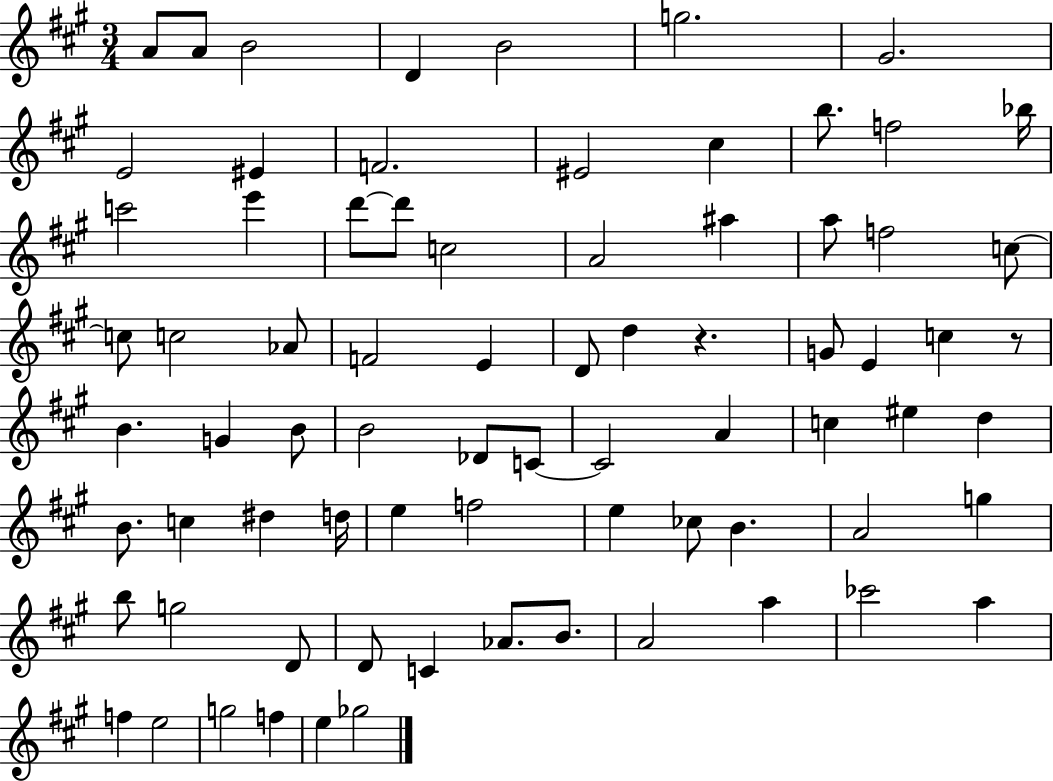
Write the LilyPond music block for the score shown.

{
  \clef treble
  \numericTimeSignature
  \time 3/4
  \key a \major
  a'8 a'8 b'2 | d'4 b'2 | g''2. | gis'2. | \break e'2 eis'4 | f'2. | eis'2 cis''4 | b''8. f''2 bes''16 | \break c'''2 e'''4 | d'''8~ d'''8 c''2 | a'2 ais''4 | a''8 f''2 c''8~ | \break c''8 c''2 aes'8 | f'2 e'4 | d'8 d''4 r4. | g'8 e'4 c''4 r8 | \break b'4. g'4 b'8 | b'2 des'8 c'8~ | c'2 a'4 | c''4 eis''4 d''4 | \break b'8. c''4 dis''4 d''16 | e''4 f''2 | e''4 ces''8 b'4. | a'2 g''4 | \break b''8 g''2 d'8 | d'8 c'4 aes'8. b'8. | a'2 a''4 | ces'''2 a''4 | \break f''4 e''2 | g''2 f''4 | e''4 ges''2 | \bar "|."
}